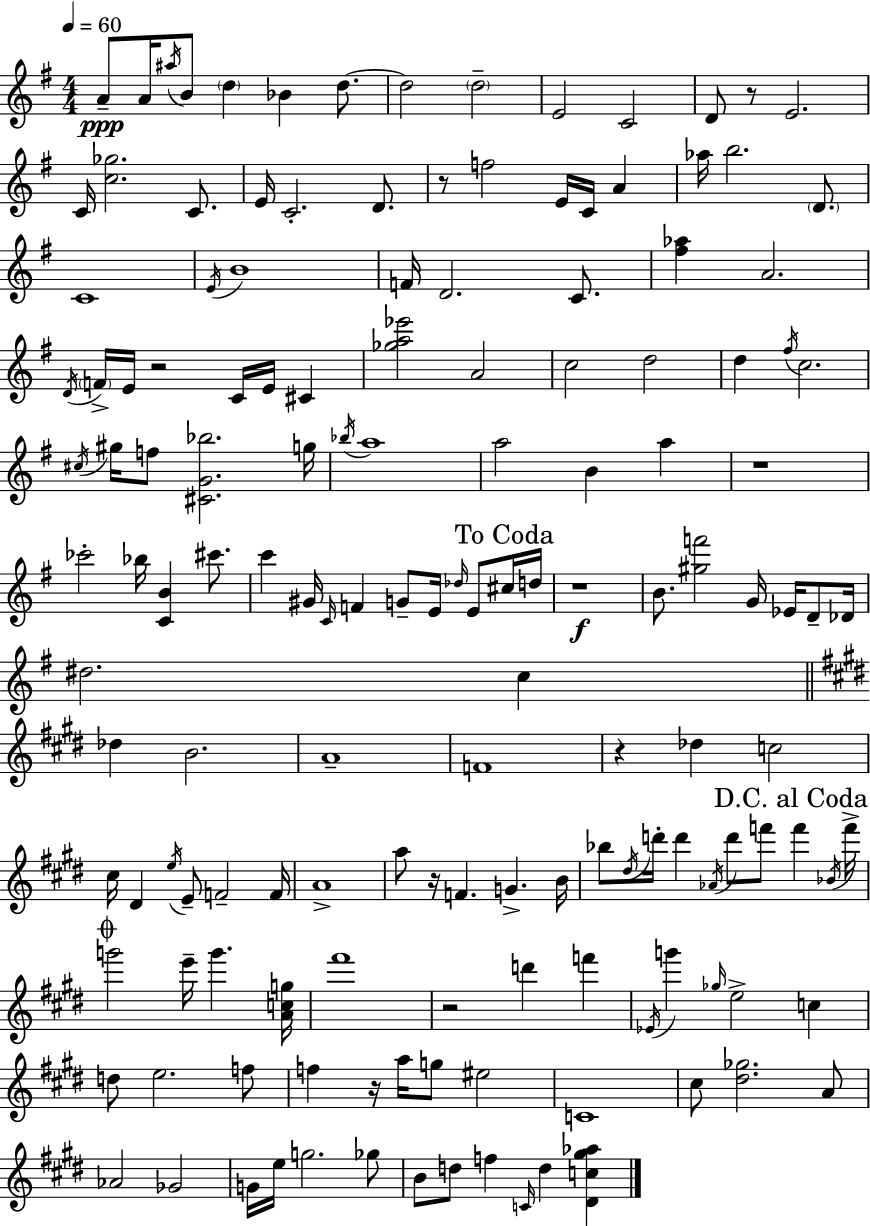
{
  \clef treble
  \numericTimeSignature
  \time 4/4
  \key e \minor
  \tempo 4 = 60
  a'8--\ppp a'16 \acciaccatura { ais''16 } b'8 \parenthesize d''4 bes'4 d''8.~ | d''2 \parenthesize d''2-- | e'2 c'2 | d'8 r8 e'2. | \break c'16 <c'' ges''>2. c'8. | e'16 c'2.-. d'8. | r8 f''2 e'16 c'16 a'4 | aes''16 b''2. \parenthesize d'8. | \break c'1 | \acciaccatura { e'16 } b'1 | f'16 d'2. c'8. | <fis'' aes''>4 a'2. | \break \acciaccatura { d'16 } \parenthesize f'16-> e'16 r2 c'16 e'16 cis'4 | <ges'' a'' ees'''>2 a'2 | c''2 d''2 | d''4 \acciaccatura { fis''16 } c''2. | \break \acciaccatura { cis''16 } gis''16 f''8 <cis' g' bes''>2. g''16 | \acciaccatura { bes''16 } a''1 | a''2 b'4 a''4 | r1 | \break ces'''2-. bes''16 <c' b'>4 cis'''8. | c'''4 gis'16 \grace { c'16 } f'4 g'8-- e'16 \grace { des''16 } e'8 cis''16 d''16 | \once \override Score.RehearsalMark.break-visibility = #begin-of-line-invisible \once \override Score.RehearsalMark.self-alignment-X = #RIGHT \mark "To Coda" r1\f | b'8. <gis'' f'''>2 g'16 ees'16 d'8-- des'16 | \break dis''2. c''4 | \bar "||" \break \key e \major des''4 b'2. | a'1-- | f'1 | r4 des''4 c''2 | \break cis''16 dis'4 \acciaccatura { e''16 } e'8-- f'2-- f'16 | a'1-> | a''8 r16 f'4. g'4.-> b'16 | bes''8 \acciaccatura { dis''16 } d'''16-. d'''4 \acciaccatura { aes'16 } d'''8 f'''8 f'''4 \acciaccatura { bes'16 } f'''16-> | \break \once \override Score.RehearsalMark.break-visibility = #begin-of-line-invisible \once \override Score.RehearsalMark.self-alignment-X = #RIGHT \mark "D.C. al Coda" <>^\markup { \musicglyph "scripts.coda" } g'''2 e'''16-- g'''4. <a' c'' g''>16 | fis'''1 | r2 d'''4 f'''4 | \acciaccatura { ees'16 } g'''4 \grace { ges''16 } e''2-> c''4 | \break d''8 e''2. f''8 | f''4 r16 a''16 g''8 eis''2 | c'1 | cis''8 <dis'' ges''>2. a'8 | \break aes'2 ges'2 | g'16 e''16 g''2. ges''8 | b'8 d''8 f''4 \grace { c'16 } d''4 <dis' c'' gis'' aes''>4 | \bar "|."
}